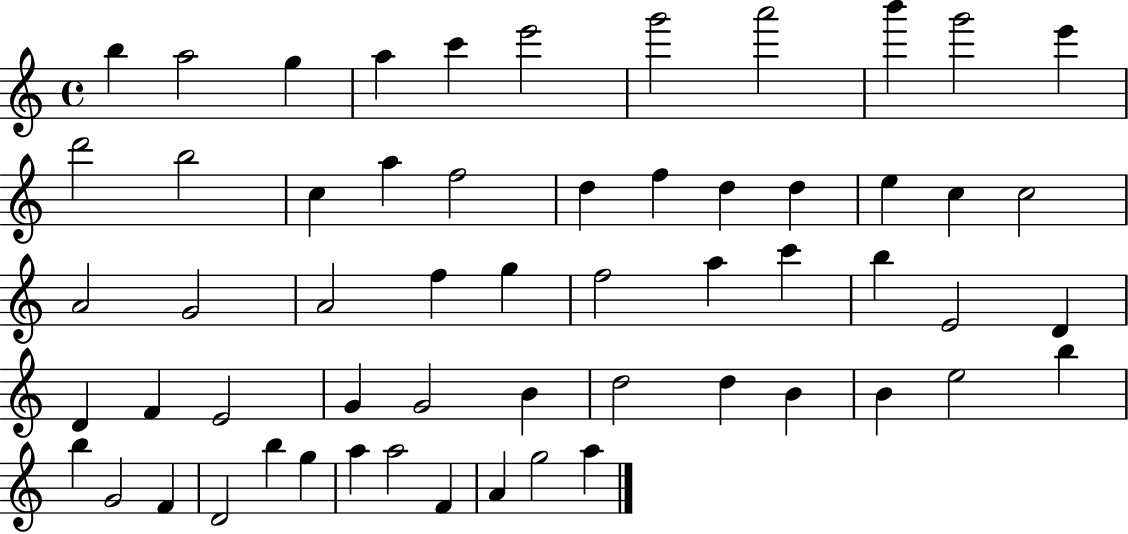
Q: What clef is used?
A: treble